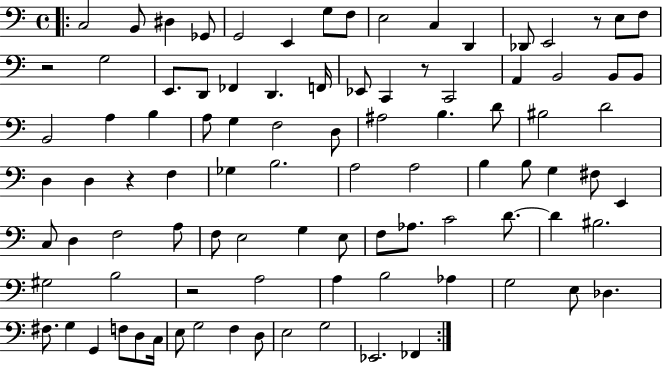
C3/h B2/e D#3/q Gb2/e G2/h E2/q G3/e F3/e E3/h C3/q D2/q Db2/e E2/h R/e E3/e F3/e R/h G3/h E2/e. D2/e Fb2/q D2/q. F2/s Eb2/e C2/q R/e C2/h A2/q B2/h B2/e B2/e B2/h A3/q B3/q A3/e G3/q F3/h D3/e A#3/h B3/q. D4/e B#3/h D4/h D3/q D3/q R/q F3/q Gb3/q B3/h. A3/h A3/h B3/q B3/e G3/q F#3/e E2/q C3/e D3/q F3/h A3/e F3/e E3/h G3/q E3/e F3/e Ab3/e. C4/h D4/e. D4/q B#3/h. G#3/h B3/h R/h A3/h A3/q B3/h Ab3/q G3/h E3/e Db3/q. F#3/e. G3/q G2/q F3/e D3/e C3/s E3/e G3/h F3/q D3/e E3/h G3/h Eb2/h. Fb2/q